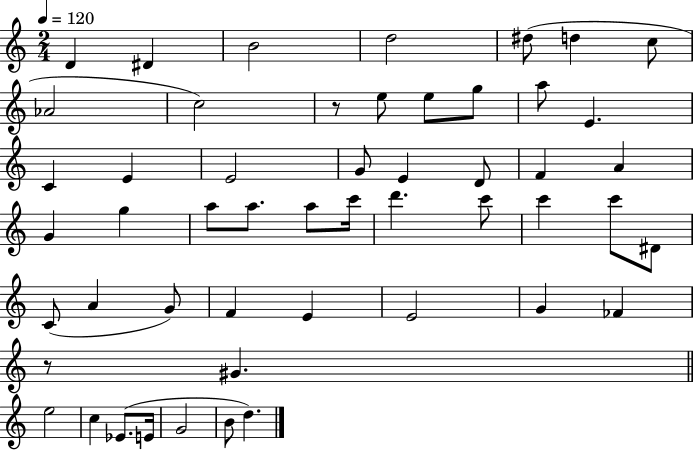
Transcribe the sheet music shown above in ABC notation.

X:1
T:
M:2/4
L:1/8
Q:1/4=120
K:C
D2 ^D2 | B4 | d4 | (^d =d2 c |
_A4 | c4) | z e e g | a E3 |
C2 E2 | E4 | G E2 D | F2 A2 |
G2 g2 | a a3/2 a c'/2 | d'3 c' | c'2 c' ^D |
(C A2 G) | F2 E2 | E4 | G2 _F2 |
z ^G3 ||
K:Am
e4 | c2 (_E3/2 =E/2 | G4 | B d3) |]